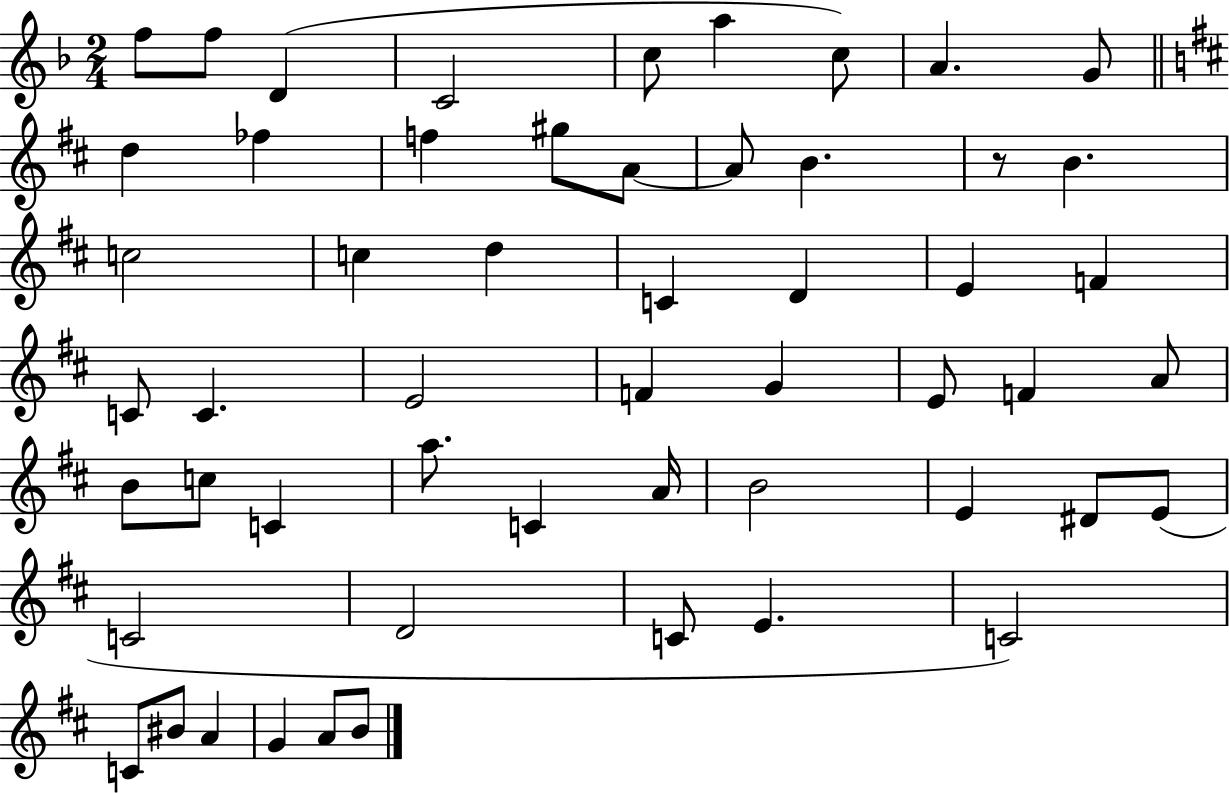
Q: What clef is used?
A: treble